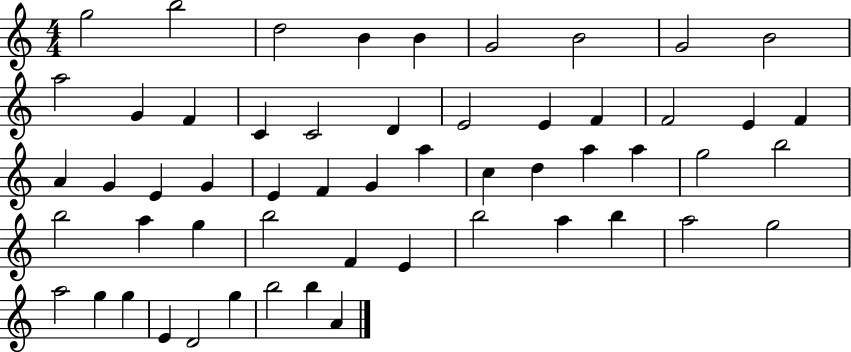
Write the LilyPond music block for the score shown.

{
  \clef treble
  \numericTimeSignature
  \time 4/4
  \key c \major
  g''2 b''2 | d''2 b'4 b'4 | g'2 b'2 | g'2 b'2 | \break a''2 g'4 f'4 | c'4 c'2 d'4 | e'2 e'4 f'4 | f'2 e'4 f'4 | \break a'4 g'4 e'4 g'4 | e'4 f'4 g'4 a''4 | c''4 d''4 a''4 a''4 | g''2 b''2 | \break b''2 a''4 g''4 | b''2 f'4 e'4 | b''2 a''4 b''4 | a''2 g''2 | \break a''2 g''4 g''4 | e'4 d'2 g''4 | b''2 b''4 a'4 | \bar "|."
}